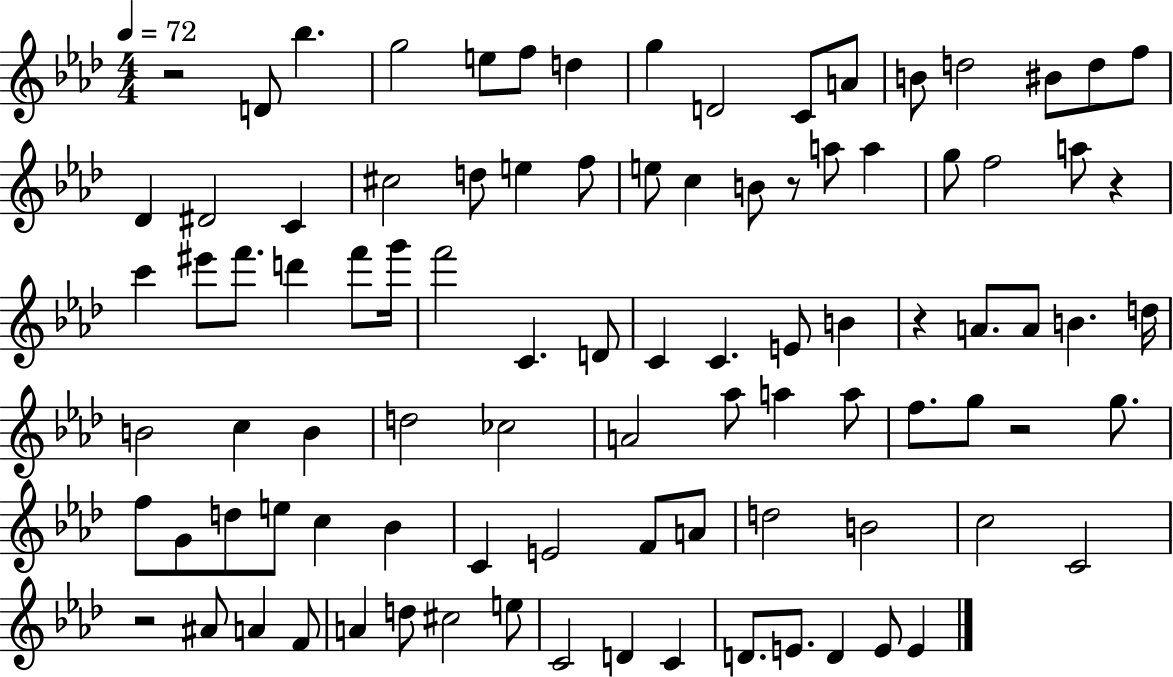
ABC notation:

X:1
T:
M:4/4
L:1/8
Q:1/4=72
K:Ab
z4 =D b3 | g4 =e f =d2 | g2 =D4 C =A | =B =d4 ^B =d f |
D2 ^D4 C2 | ^c4 =d =e2 f | =e c2 =B z =a =a2 | g f4 =a z2 |
c'2 ^e' f'3/2 =d'2 f' g'/2 | f'4 C3 =D | C2 C3 =E =B2 | z2 =A3/2 =A =B3 =d/2 |
=B4 c2 =B2 | =d4 _c4 | =A4 _a =a2 =a | f3/2 g z4 g3/2 |
f G =d =e c2 B2 | C2 =E4 F =A | =d4 =B4 | c4 C4 |
z4 ^A =A2 F | =A2 =d ^c4 =e | C4 =D2 C2 | =D3/2 =E3/2 =D2 =E =E2 |]